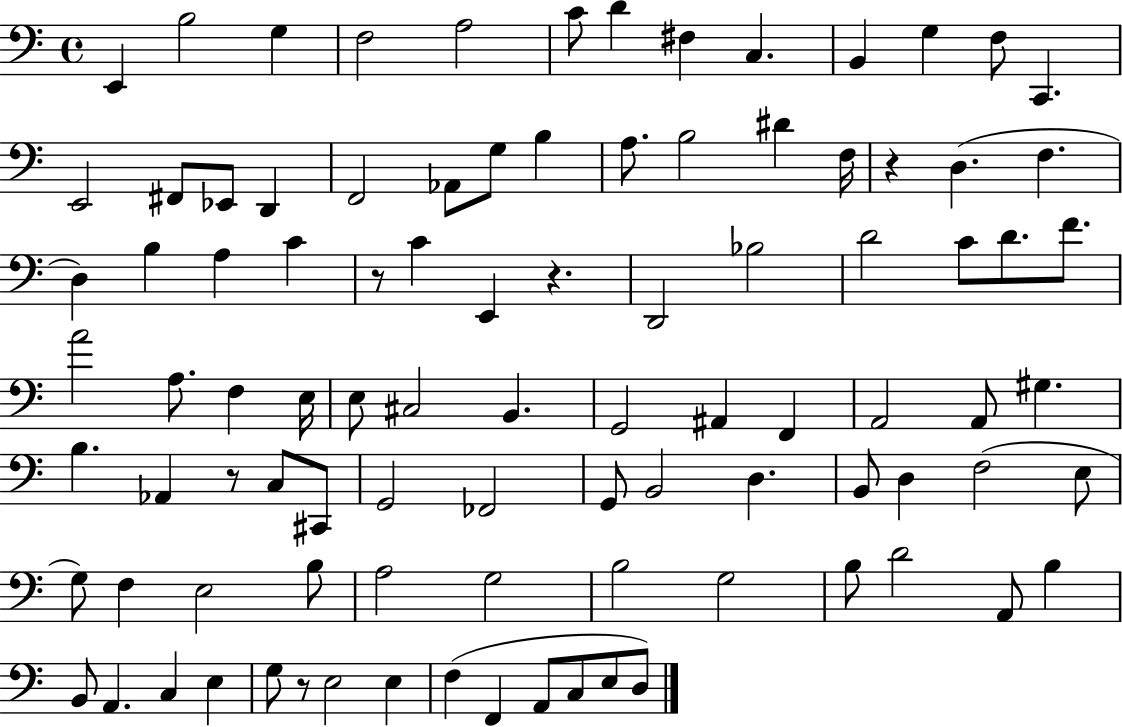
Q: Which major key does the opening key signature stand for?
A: C major